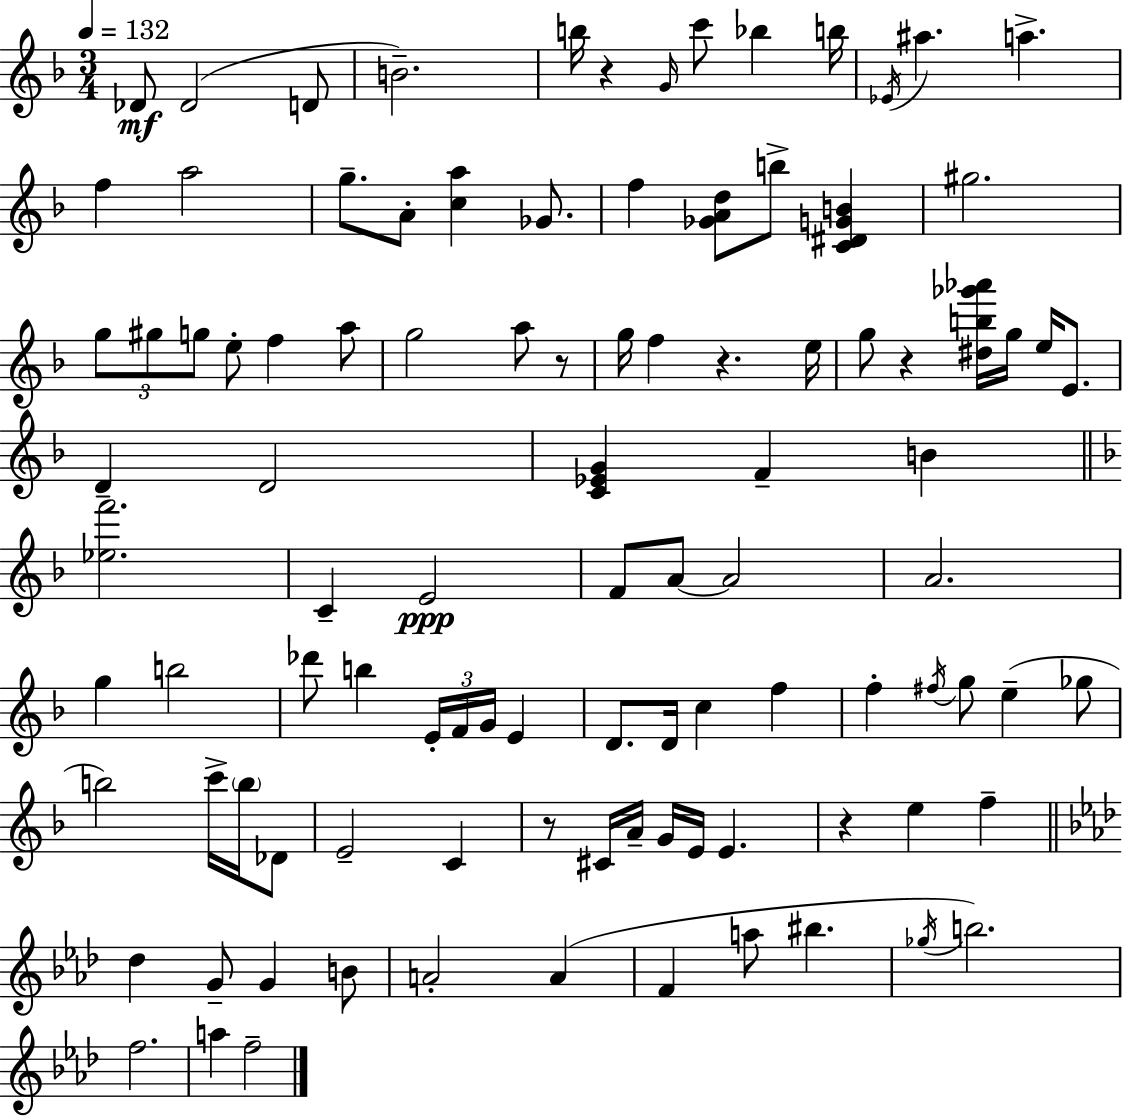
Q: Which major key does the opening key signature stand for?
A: F major